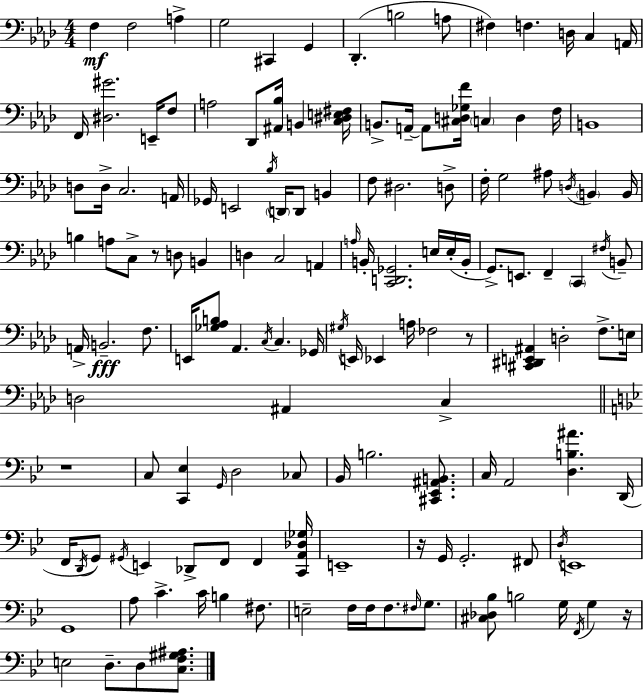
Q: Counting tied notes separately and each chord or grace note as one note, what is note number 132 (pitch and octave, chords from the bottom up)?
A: B3